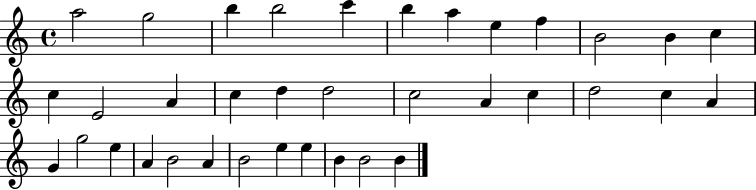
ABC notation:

X:1
T:
M:C
L:1/8
K:C
a4 g4 | b2 b4 c'2 | b2 a2 e2 f2 | B4 B2 c2 |
c2 E4 A2 | c2 d2 d4 | c4 A2 c2 | d4 c2 A2 |
G2 g4 e2 | A2 B4 A2 | B4 e2 e2 | B2 B4 B2 |]